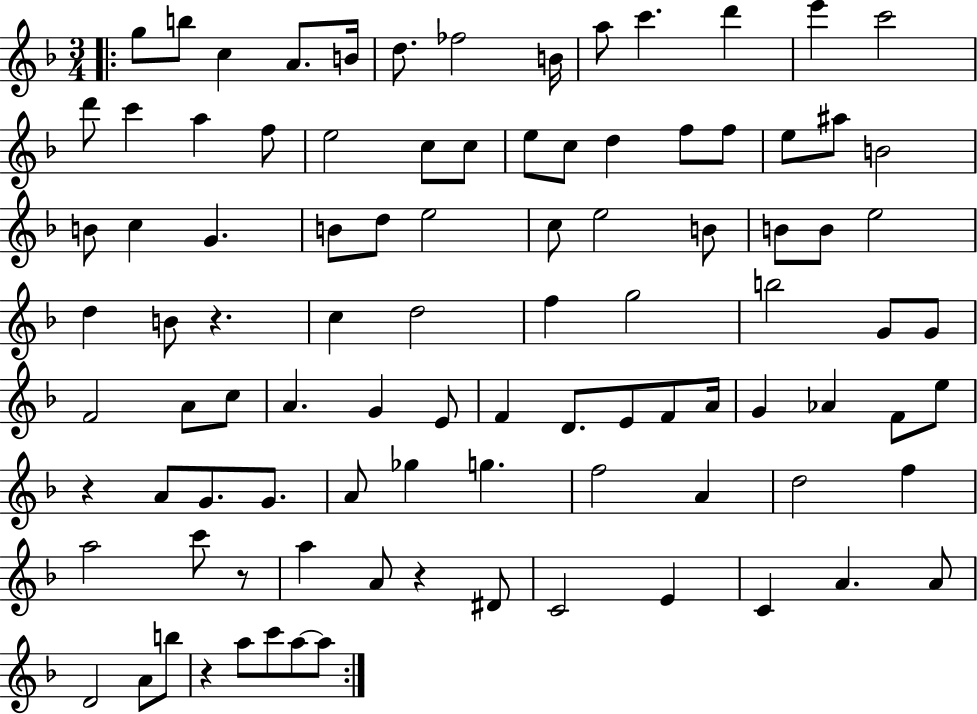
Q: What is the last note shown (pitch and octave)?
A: A5